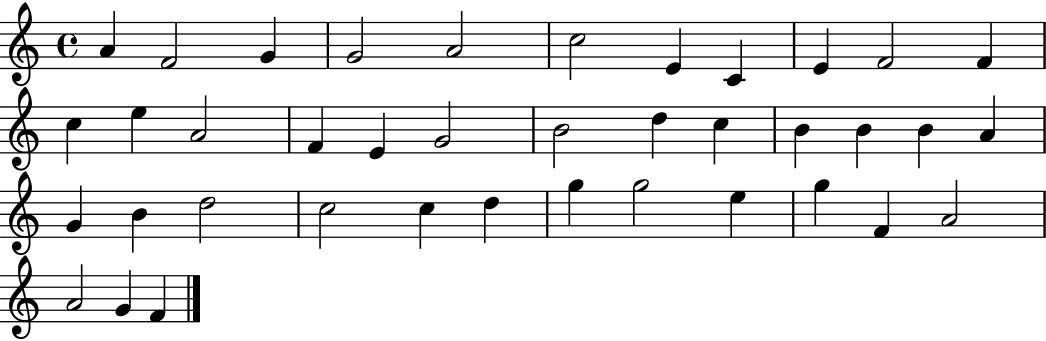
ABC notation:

X:1
T:
M:C
L:1/8
K:C
A2 F4 G2 | G4 A4 | c4 E2 C2 | E2 F4 F2 |
c2 e2 A4 | F2 E2 G4 | B4 d2 c2 | B2 B2 B2 A2 |
G2 B2 d4 | c4 c2 d2 | g2 g4 e2 | g2 F2 A4 |
A4 G2 F2 |]